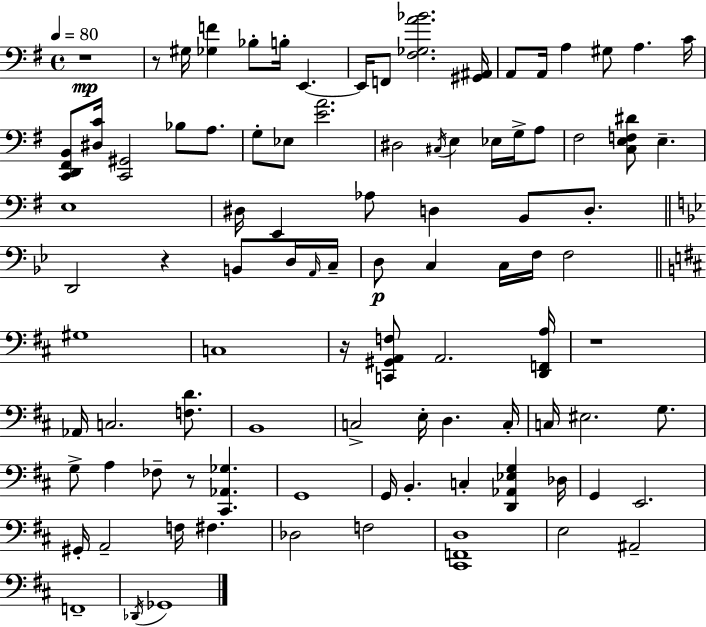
{
  \clef bass
  \time 4/4
  \defaultTimeSignature
  \key e \minor
  \tempo 4 = 80
  r1\mp | r8 gis16 <ges f'>4 bes8-. b16-. e,4.~ | e,16 f,8 <fis ges a' bes'>2. <gis, ais,>16 | a,8 a,16 a4 gis8 a4. c'16 | \break <c, d, fis, b,>8 <dis c'>16 <c, gis,>2 bes8 a8. | g8-. ees8 <e' a'>2. | dis2 \acciaccatura { cis16 } e4 ees16 g16-> a8 | fis2 <c e f dis'>8 e4.-- | \break e1 | dis16 e,4 aes8 d4 b,8 d8.-. | \bar "||" \break \key bes \major d,2 r4 b,8 d16 \grace { a,16 } c16-- | d8\p c4 c16 f16 f2 | \bar "||" \break \key b \minor gis1 | c1 | r16 <c, gis, a, f>8 a,2. <d, f, a>16 | r1 | \break aes,16 c2. <f d'>8. | b,1 | c2-> e16-. d4. c16-. | c16 eis2. g8. | \break g8-> a4 fes8-- r8 <cis, aes, ges>4. | g,1 | g,16 b,4.-. c4-. <d, aes, ees g>4 des16 | g,4 e,2. | \break gis,16-. a,2-- f16 fis4. | des2 f2 | <cis, f, d>1 | e2 ais,2-- | \break f,1-- | \acciaccatura { des,16 } ges,1 | \bar "|."
}